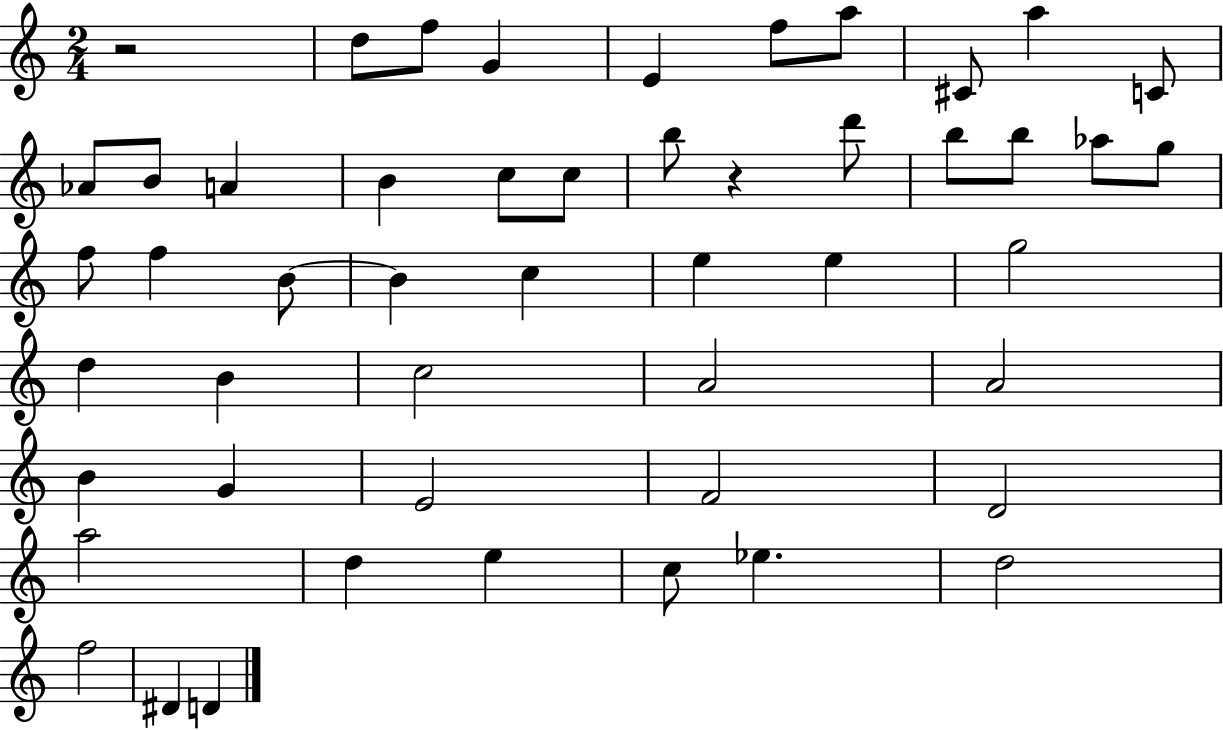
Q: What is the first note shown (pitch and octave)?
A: D5